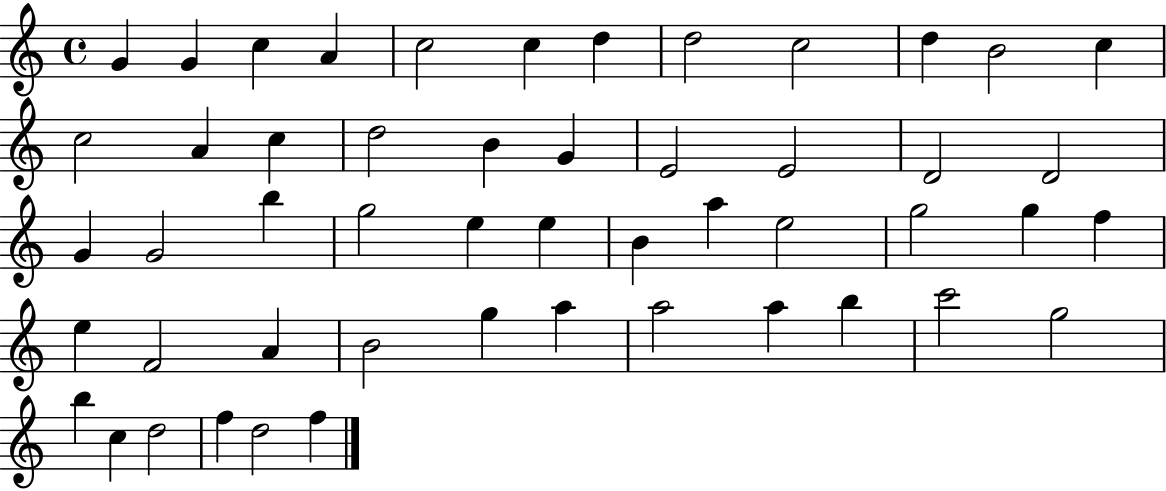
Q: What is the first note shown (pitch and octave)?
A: G4